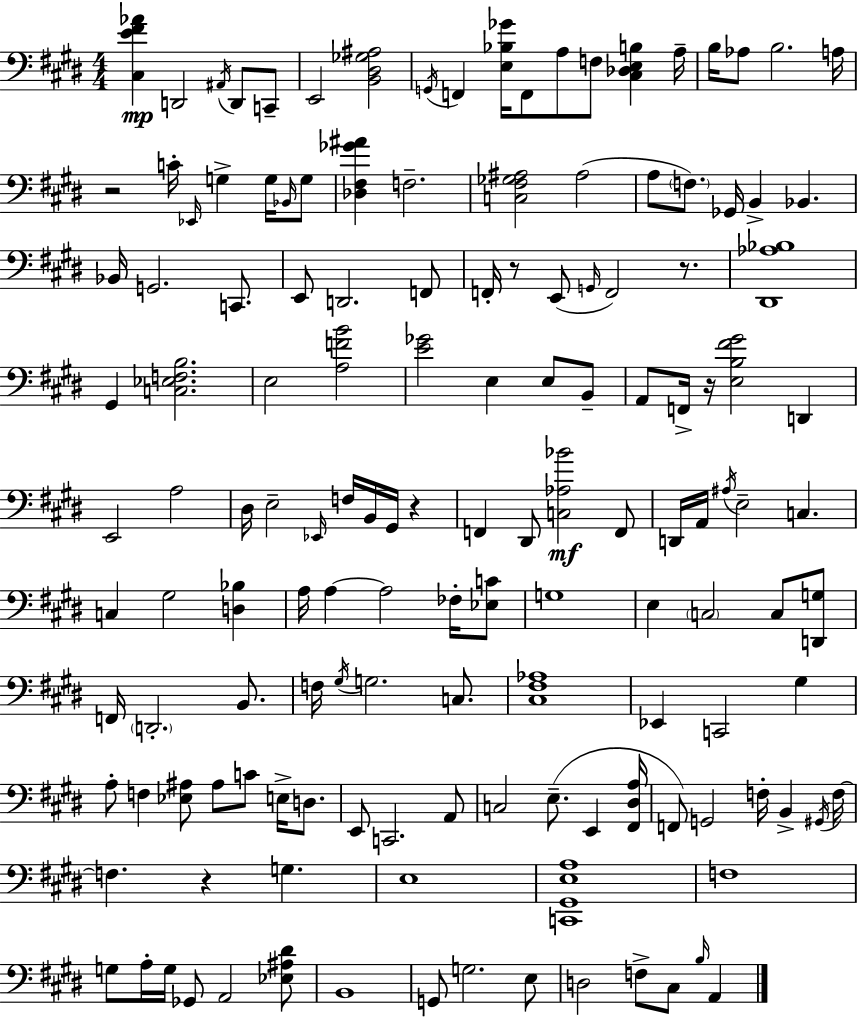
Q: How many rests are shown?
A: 6